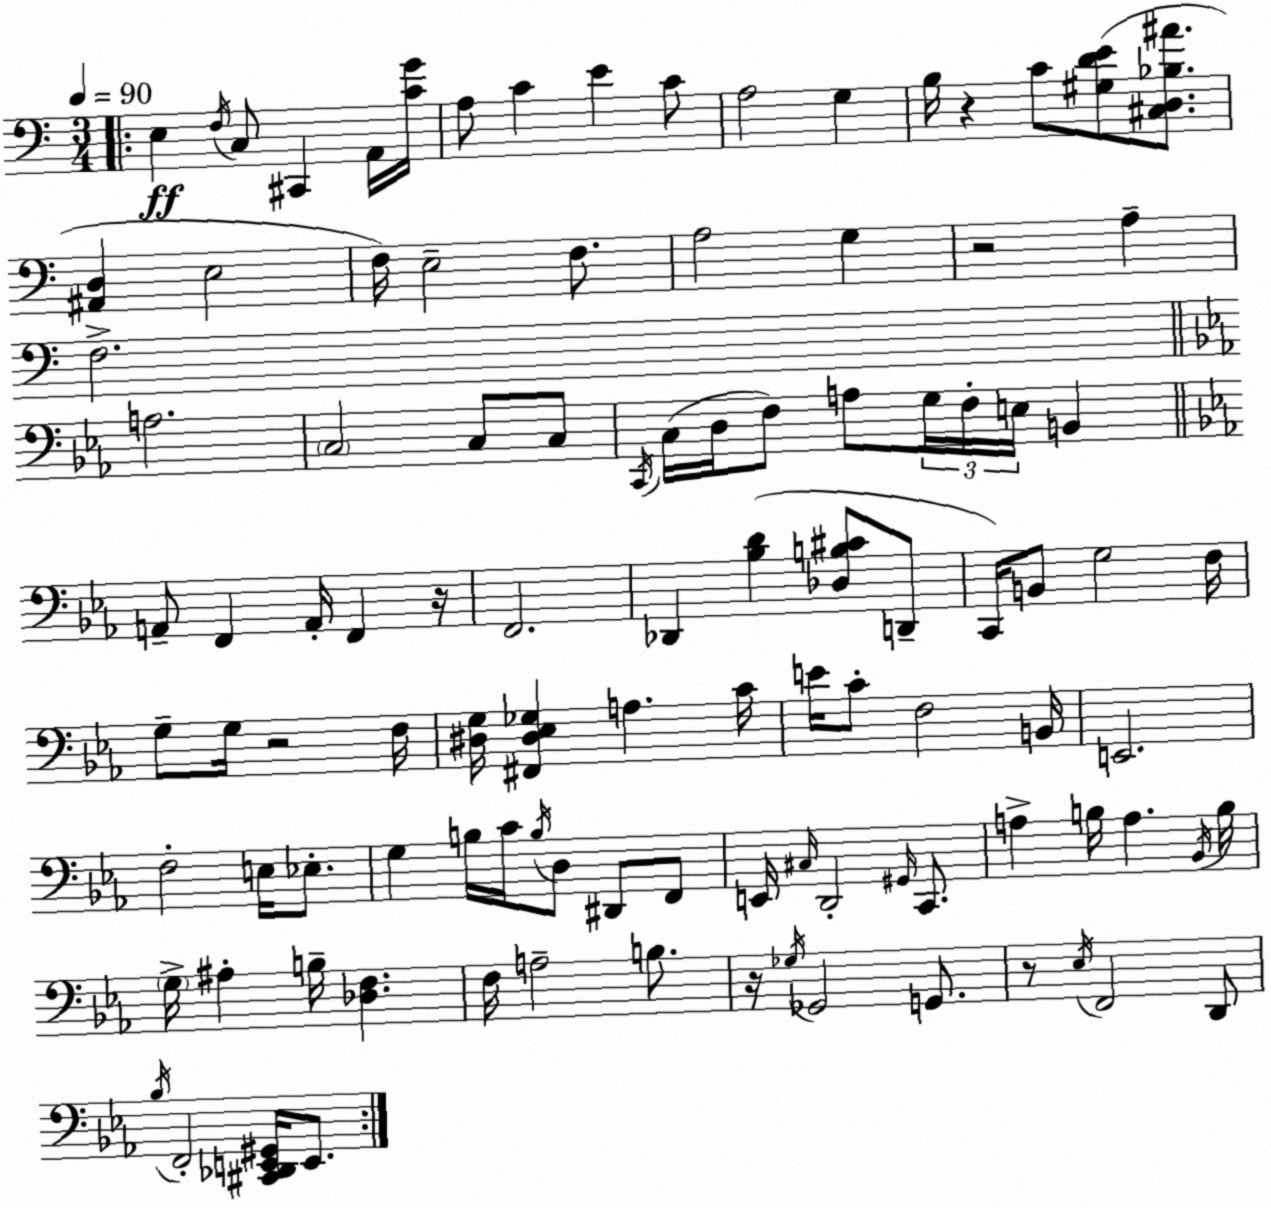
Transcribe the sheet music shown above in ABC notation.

X:1
T:
M:3/4
L:1/8
Q:1/4=90
K:Am clef=bass
|: !ff!E,2 {/F,/2} C, ^C,,2 A,,/2 [=CG]/2 | A, C2 E2 C | A,4 G,2 | B,/2 z2 C ([^G,DE] [^C,D,_B,^A]3/2 |
[^A,,D,]2 E,4 | F,/2) !tenuto!E,4 F,3/2 | A,4 G,2 | z4 !tenuto!A,2 |
!accent!F,6 ||
K:Cm clef=bass
=A,6 | C,4 C, C, | {/C,,/2} (C,/2 D,/2 F,) =A, (3G,/2 .F,/2 =E,/2 =B,,2 ||
K:Eb clef=bass
!tenuto!=A,, F,,2 .=A,,/2 F,,2 z/2 | F,,6 | _D,,2 ([B,=D]2 [_D,=B,^C] !tenuto!=D,, | C,,/2) =B,, G,4 F,/2 |
!tenuto!G, G,/2 z4 F,/2 | [^D,G,]/2 [^F,,^D,E,_G,]2 =A,3 C/2 | =E/2 .C F,4 =B,,/2 | =E,,6 |
.F,4 =E,/2 ._E,3/2 | G,2 =B,/2 C/2 {/=B,/2} D, ^D,, F,, | =E,,/2 {^C,/2} .D,,4 {^G,,/2} =C,,3/2 | !accent!=A,2 =B,/2 =A,3 {/_B,,/2} =B,/2 |
!accent!G,/2 .^A,2 !tenuto!=B,/2 [_D,F,]3 | F,/2 !tenuto!=A,4 =B,3/2 | z/2 {/_G,/2} _G,,4 =G,,3/2 | z {/E,/2} F,,4 D,, |
{/B,/2} .F,,4 [^C,,_D,,=E,,^G,,]/2 =E,,3/2 :|